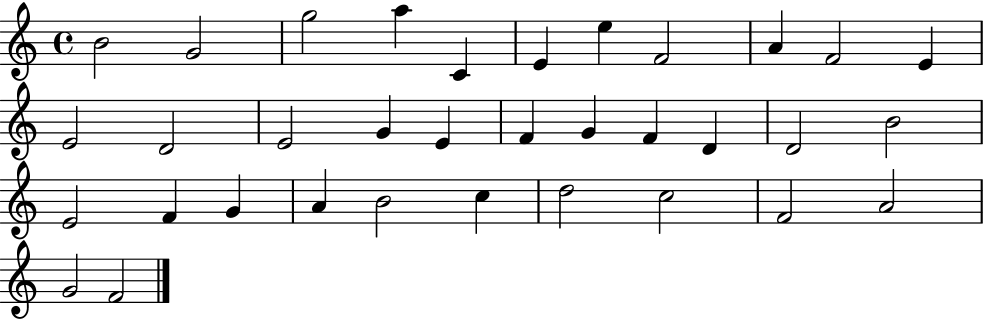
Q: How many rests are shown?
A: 0